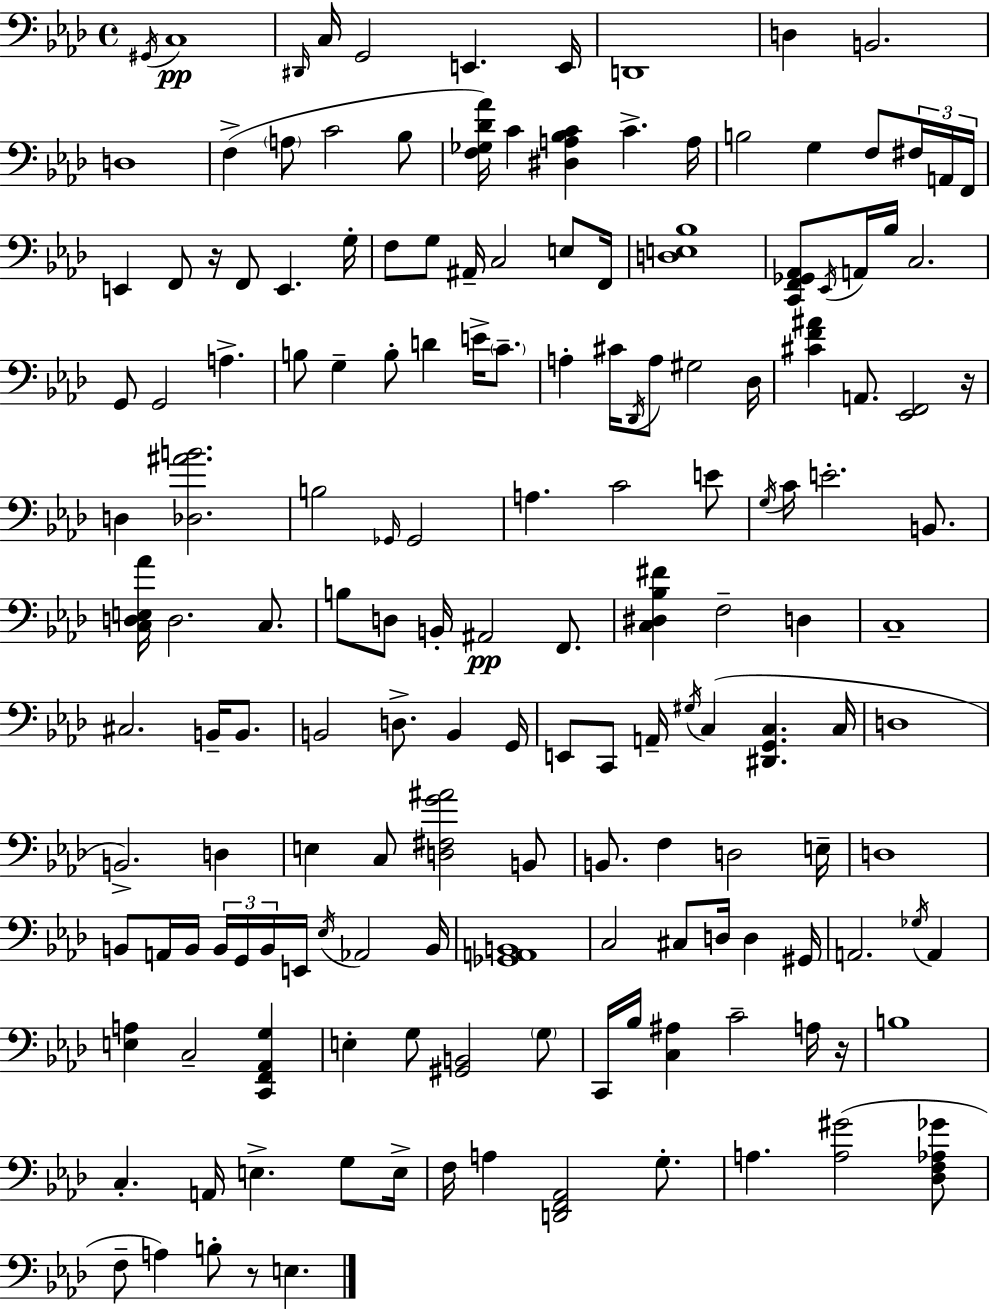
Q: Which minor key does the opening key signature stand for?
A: F minor